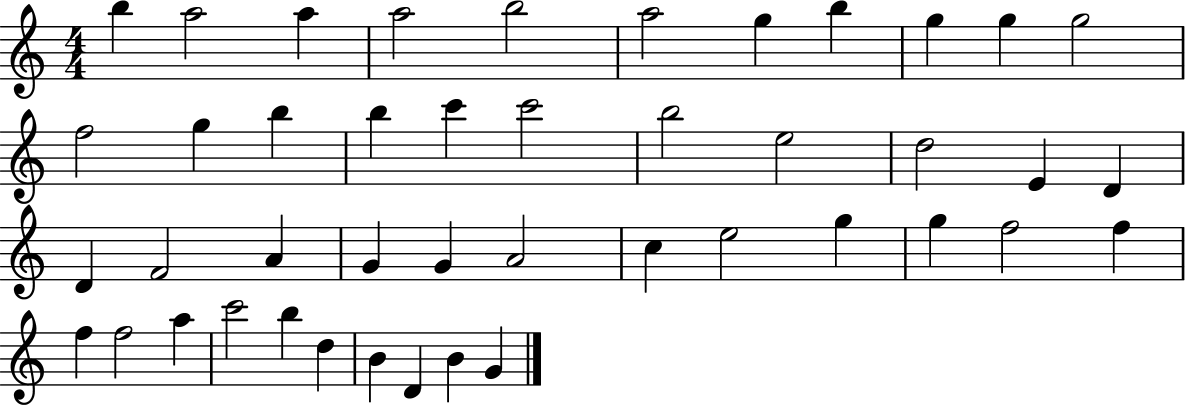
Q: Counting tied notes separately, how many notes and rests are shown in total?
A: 44